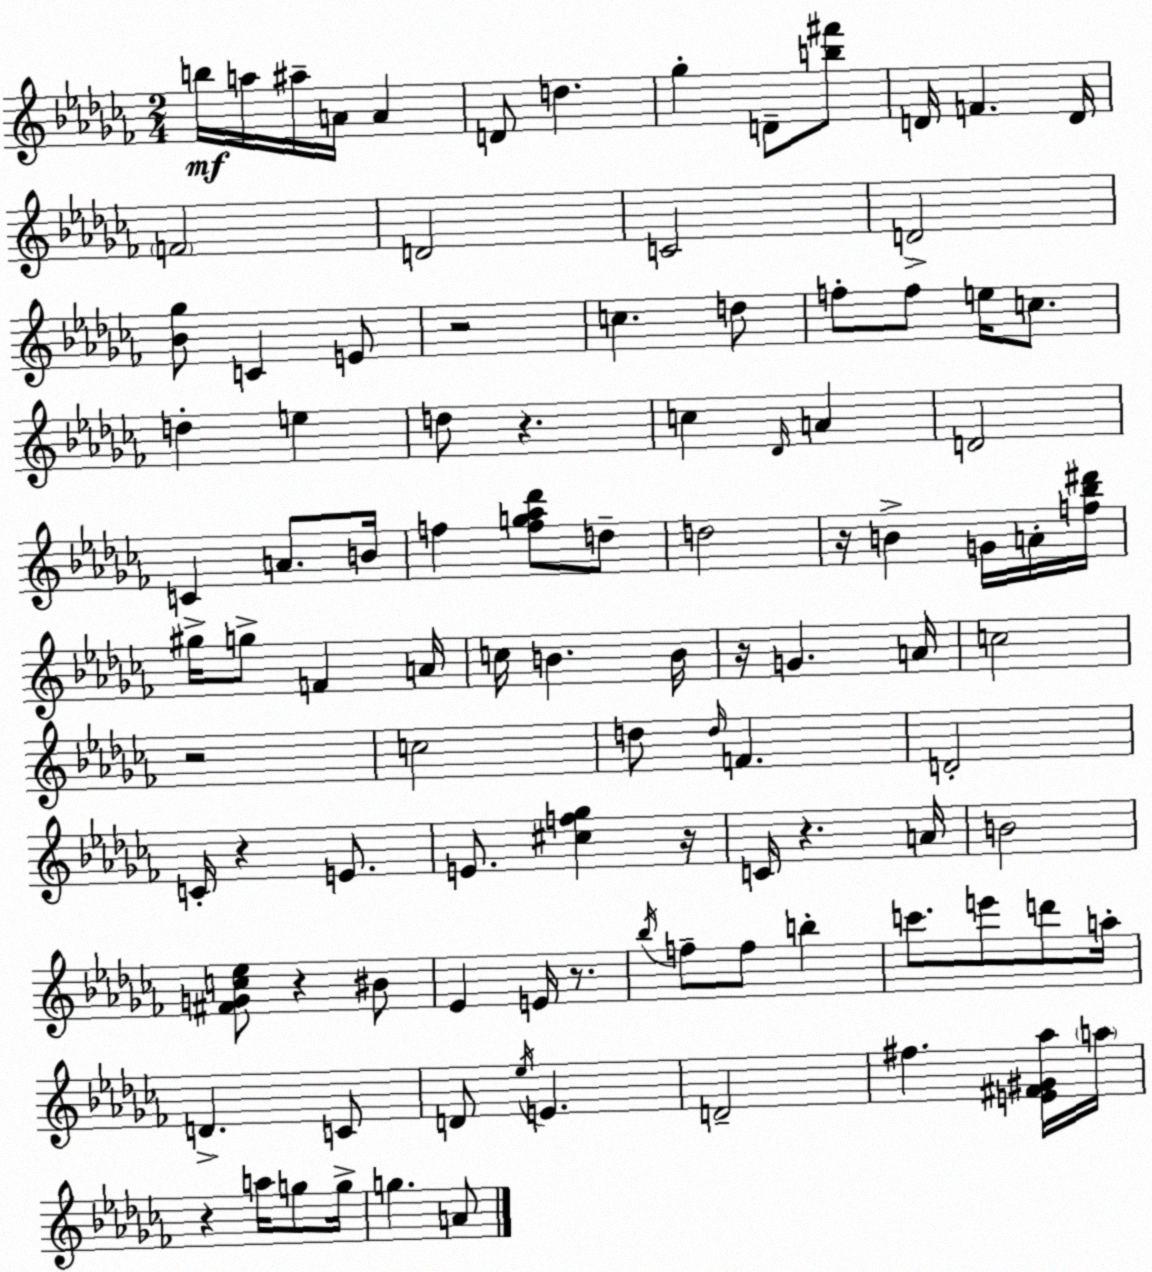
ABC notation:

X:1
T:
M:2/4
L:1/8
K:Abm
!mf!=b/2 =a/2 !tenuto!^a/2 =A/2 =A2 | =D =d3 | .g2 !tenuto!=D [=b^f'] | =D/2 =F3 =D/2 |
=F4 | =D4 | =C4 | !accent!=D4 |
[Bg] =C2 =E | z4 | =c3 =d | .=f =f =e/2 =c3/2 |
.=d2 =e2 | =d z3 | =c2 {D/2} =A2 | =D4 |
=C2 =A3/2 =B/2 | =f2 [=f=gad'] !tenuto!=d | =d4 | z/2 !accent!=B2 =G/2 .=A/2 [=f_b^d']/2 |
!accent!^g/2 !accent!=g =F2 =A/2 | =c/2 =B3 =B/2 | z/2 =G3 =A/2 | =c4 |
z4 | =c4 | =d {=d/2} =F3 | .=D4 |
.=C/2 z2 =E3/2 | =E3/2 [^c=fg]2 z/2 | =C/2 z3 =A/2 | =B4 |
[^F=G=ce] z2 ^B | E2 =E/2 z3/2 | {/b/2} !tenuto!=f =f .=b2 | =c'3/2 =e' =d' .=a/2 |
!accent!=D3 =C | =D {/e/2} =E3 | !tenuto!=D4 | ^f3 [=E^F^Ga]/2 =a/2 |
z2 =a/2 =g !accent!=g/2 | =g3 =A |]